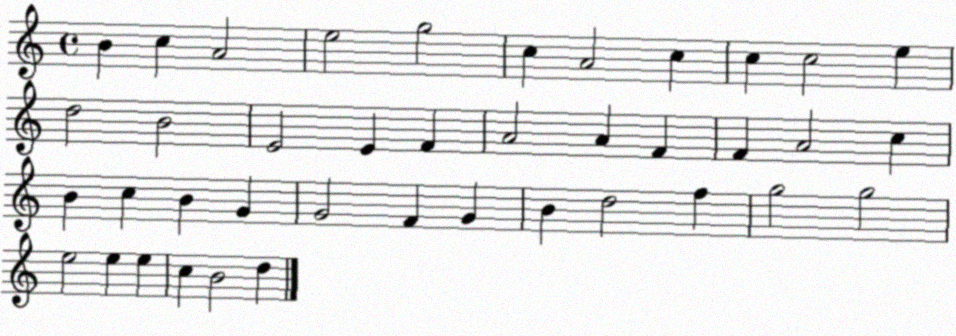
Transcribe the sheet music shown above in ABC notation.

X:1
T:
M:C
L:1/8
K:C
B2 c2 A4 | e4 g4 | c2 A4 c2 | c2 c4 e2 |
d4 B4 | E4 E2 F2 | A4 A2 F2 | F2 A4 c2 |
B2 c2 B2 G2 | G4 F2 G2 | B2 d4 f2 | g4 g4 |
e4 e2 e2 | c2 B4 d2 |]